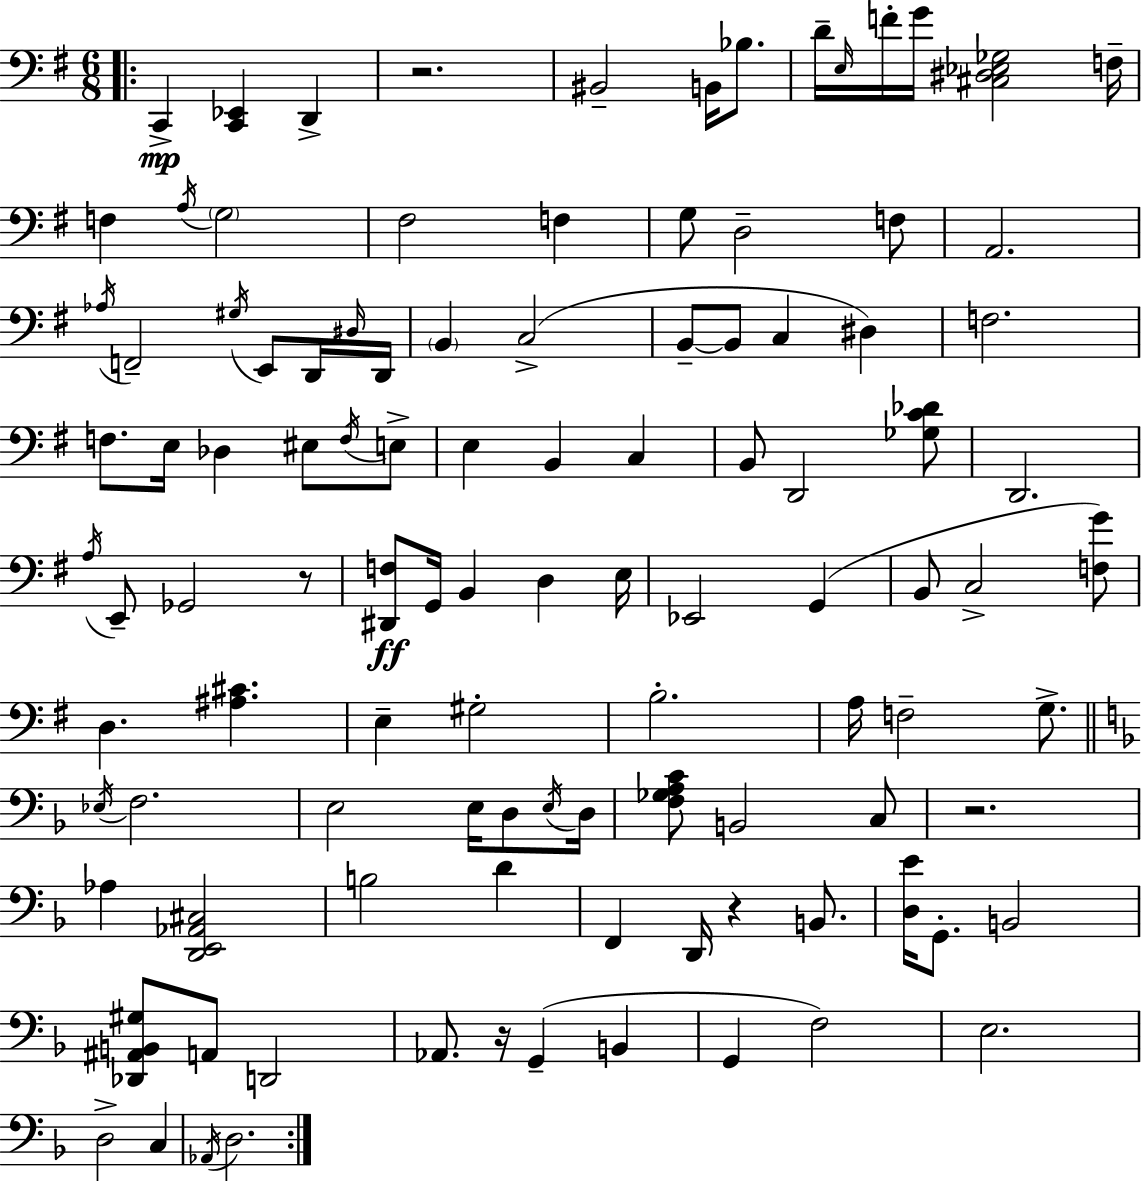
X:1
T:
M:6/8
L:1/8
K:Em clef=bass
|: !mp!!accent!C,,2 [C,,_E,,]2 !accent!D,,2 | z6 | !tenuto!^B,,4 =B,,/2 _B,3/2 | !tenuto!D/2 {E,/2} .=F/2 G/2 [^C,^D,_E,_G,]4 !tenuto!=F,/2 |
=F,2 {/A,/2} G,4 | F,4 =F,2 | G, !tenuto!D,4 =F, | A,,6 |
{/_A,/2} !tenuto!=F,,4 {/^G,/2} E,, D,,/2 {^D,/2} =D,,/2 | B,,2 (!accent!C,4 | !tenuto!B,,- B,, C,2 ^D,2) | =F,6 |
=F,3/2 E,/2 _D,2 ^E, {/=F,/2} !accent!=E, | E,2 B,,2 C,2 | B,, D,,4 [_G,C_D] | D,,6 |
{/A,/2} !tenuto!E,, _G,,4 z | !ff![^D,,=F,] G,,/2 B,,2 =D,2 E,/2 | _E,,4 (G,,2 | B,, !accent!C,4 [=F,G]) |
D,3 [^A,^C]3 | !tenuto!E,2 .^G,4 | .B,6 | A,/2 !tenuto!=F,4 !accent!G,3/2 ||
K:F clef=bass
{/_E,/2} F,6 | E,4 E,/2 D, {/E,/2} D,/2 | [F,_G,A,C] =B,,4 C, | z6 |
_A,2 [D,,E,,_A,,^C,]4 | =B,4 D2 | F,,2 D,,/2 z2 =B,,3/2 | [D,E]/2 .G,,3/2 =B,,4 |
[_D,,^A,,=B,,^G,] =A,, =D,,4 | _A,,3/2 z/2 (!tenuto!G,,2 =B,,2 | G,,2 F,4) | E,6 |
!accent!D,4 C,2 | {/_A,,/2} D,6 :|